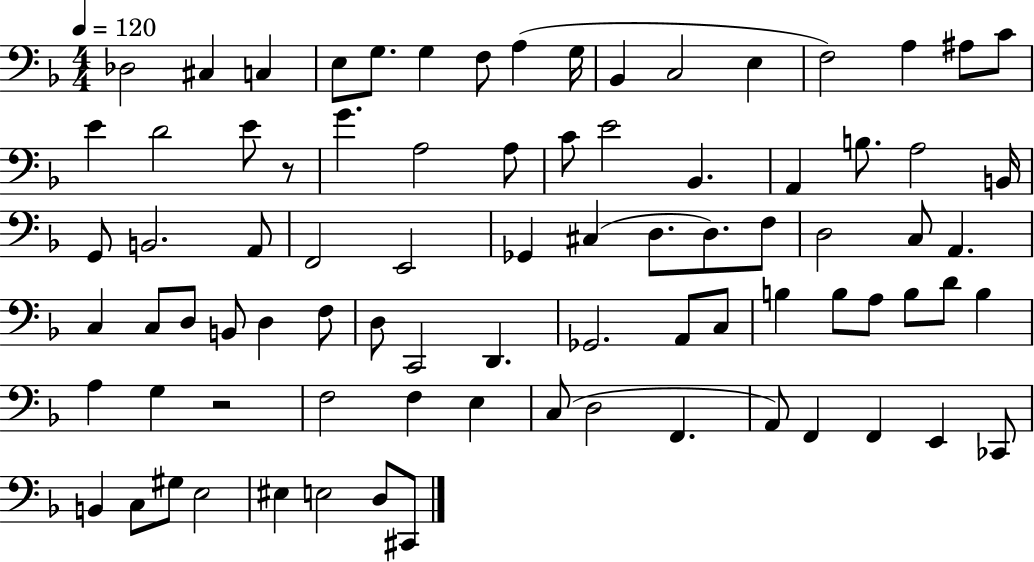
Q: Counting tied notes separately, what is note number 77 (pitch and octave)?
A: E3